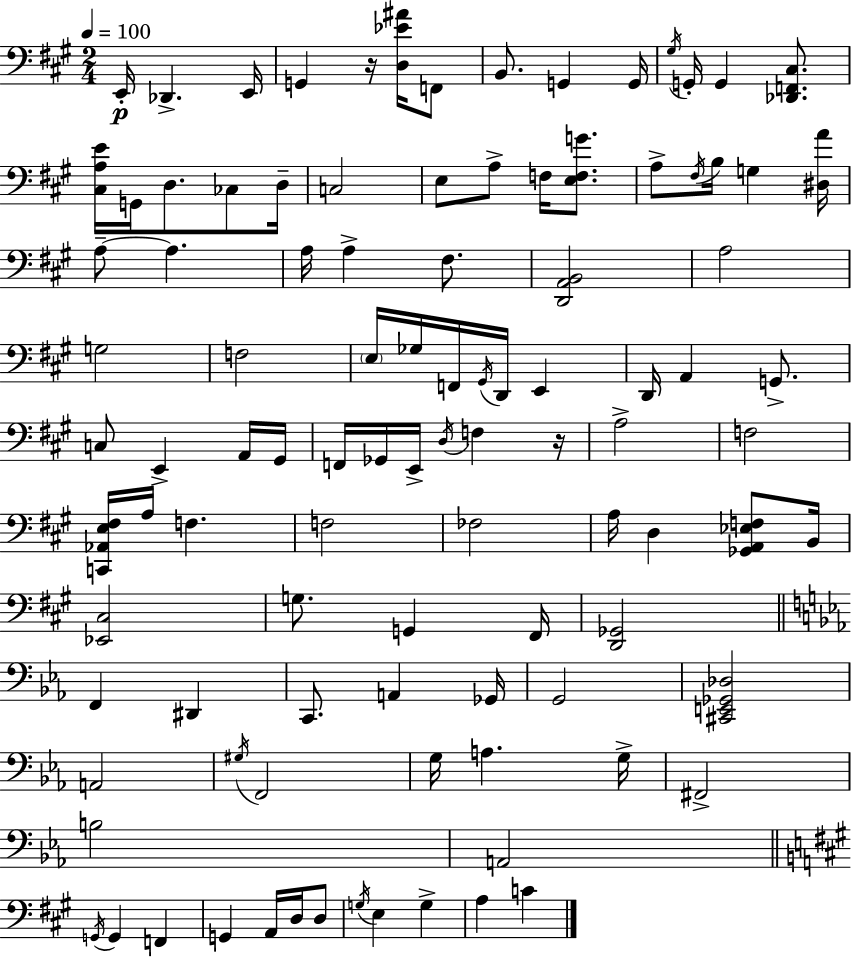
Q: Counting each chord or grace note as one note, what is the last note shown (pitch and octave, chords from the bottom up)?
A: C4